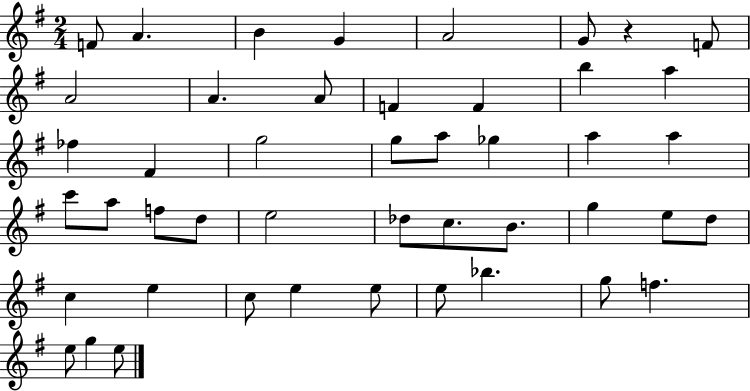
F4/e A4/q. B4/q G4/q A4/h G4/e R/q F4/e A4/h A4/q. A4/e F4/q F4/q B5/q A5/q Fb5/q F#4/q G5/h G5/e A5/e Gb5/q A5/q A5/q C6/e A5/e F5/e D5/e E5/h Db5/e C5/e. B4/e. G5/q E5/e D5/e C5/q E5/q C5/e E5/q E5/e E5/e Bb5/q. G5/e F5/q. E5/e G5/q E5/e